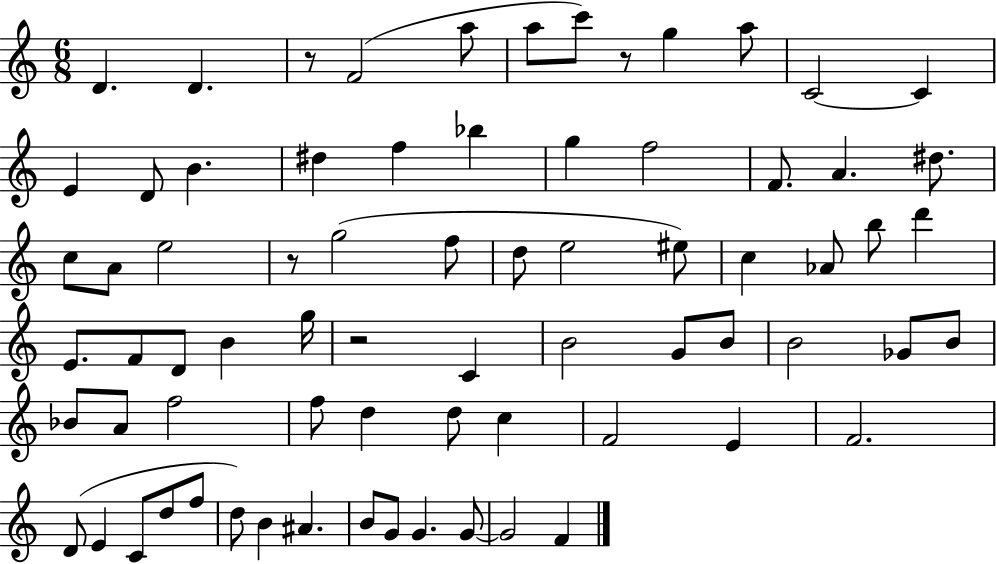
D4/q. D4/q. R/e F4/h A5/e A5/e C6/e R/e G5/q A5/e C4/h C4/q E4/q D4/e B4/q. D#5/q F5/q Bb5/q G5/q F5/h F4/e. A4/q. D#5/e. C5/e A4/e E5/h R/e G5/h F5/e D5/e E5/h E#5/e C5/q Ab4/e B5/e D6/q E4/e. F4/e D4/e B4/q G5/s R/h C4/q B4/h G4/e B4/e B4/h Gb4/e B4/e Bb4/e A4/e F5/h F5/e D5/q D5/e C5/q F4/h E4/q F4/h. D4/e E4/q C4/e D5/e F5/e D5/e B4/q A#4/q. B4/e G4/e G4/q. G4/e G4/h F4/q